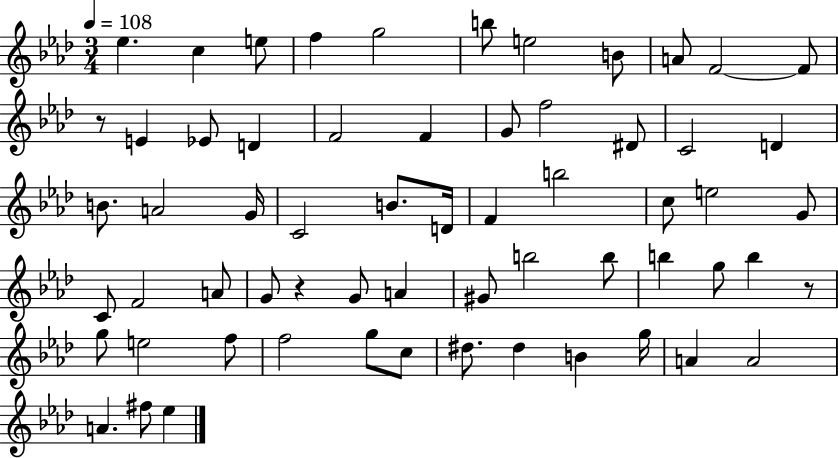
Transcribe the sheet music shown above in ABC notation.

X:1
T:
M:3/4
L:1/8
Q:1/4=108
K:Ab
e3 c2 =e | f2 g4 | =b =e4 =B | =A F4- F |
z =E2 _E =D2 | F4 F2 | G f4 ^D | C4 =D2 |
=B3/2 =A4 G/2 | C4 =B3/2 =D/2 | F2 =b4 | c =e4 G |
C F4 =A | G z2 G =A2 | ^G =b4 =b | =b2 g =b2 z |
g =e4 f | f4 g c | ^d3/2 ^d2 =B2 g/2 | =A2 =A4 |
=A3 ^f e2 |]